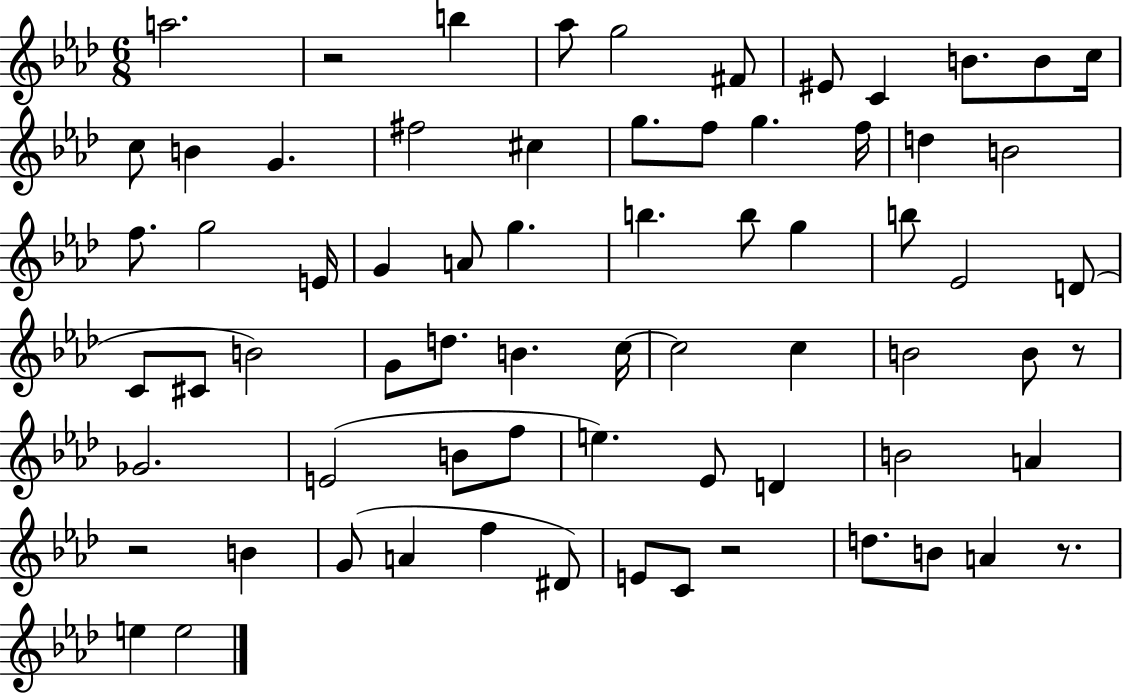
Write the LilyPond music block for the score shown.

{
  \clef treble
  \numericTimeSignature
  \time 6/8
  \key aes \major
  a''2. | r2 b''4 | aes''8 g''2 fis'8 | eis'8 c'4 b'8. b'8 c''16 | \break c''8 b'4 g'4. | fis''2 cis''4 | g''8. f''8 g''4. f''16 | d''4 b'2 | \break f''8. g''2 e'16 | g'4 a'8 g''4. | b''4. b''8 g''4 | b''8 ees'2 d'8( | \break c'8 cis'8 b'2) | g'8 d''8. b'4. c''16~ | c''2 c''4 | b'2 b'8 r8 | \break ges'2. | e'2( b'8 f''8 | e''4.) ees'8 d'4 | b'2 a'4 | \break r2 b'4 | g'8( a'4 f''4 dis'8) | e'8 c'8 r2 | d''8. b'8 a'4 r8. | \break e''4 e''2 | \bar "|."
}